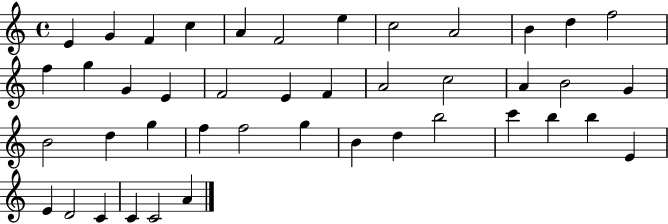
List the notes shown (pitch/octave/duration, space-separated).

E4/q G4/q F4/q C5/q A4/q F4/h E5/q C5/h A4/h B4/q D5/q F5/h F5/q G5/q G4/q E4/q F4/h E4/q F4/q A4/h C5/h A4/q B4/h G4/q B4/h D5/q G5/q F5/q F5/h G5/q B4/q D5/q B5/h C6/q B5/q B5/q E4/q E4/q D4/h C4/q C4/q C4/h A4/q